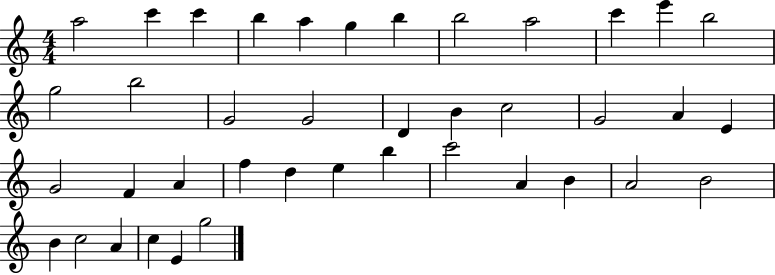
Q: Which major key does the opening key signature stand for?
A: C major